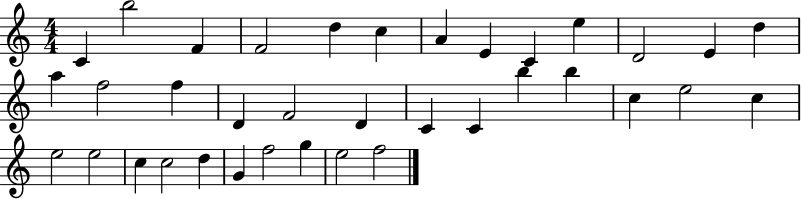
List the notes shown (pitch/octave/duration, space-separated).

C4/q B5/h F4/q F4/h D5/q C5/q A4/q E4/q C4/q E5/q D4/h E4/q D5/q A5/q F5/h F5/q D4/q F4/h D4/q C4/q C4/q B5/q B5/q C5/q E5/h C5/q E5/h E5/h C5/q C5/h D5/q G4/q F5/h G5/q E5/h F5/h